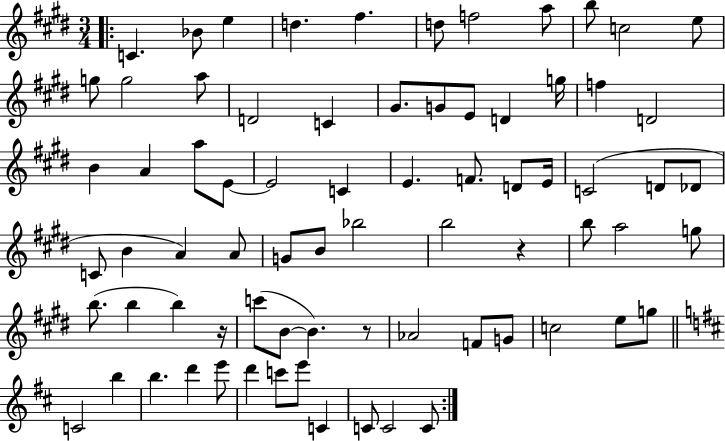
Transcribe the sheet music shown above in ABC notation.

X:1
T:
M:3/4
L:1/8
K:E
|: =C3 _B e2 | =d3 f3 | =d =f4 a | b =c4 e |
=g =g4 a | =D4 =C2 | G3/2 =G E =D2 =g/2 | =f2 =D4 |
B2 A2 a E- | E4 =C2 | E3 =F3/2 =D E/2 | (=C4 =D _D |
=C B2 A2) A | =G B _b4 | b4 z2 | b a4 =g |
(b3/2 b2 b2) z/2 | (=c' B- B3) z | _A4 =F =G | =c4 e =g ||
K:D
=C4 b2 | b3 d'2 e' | d'2 =c' e' =C2 | =C =C4 =C :|